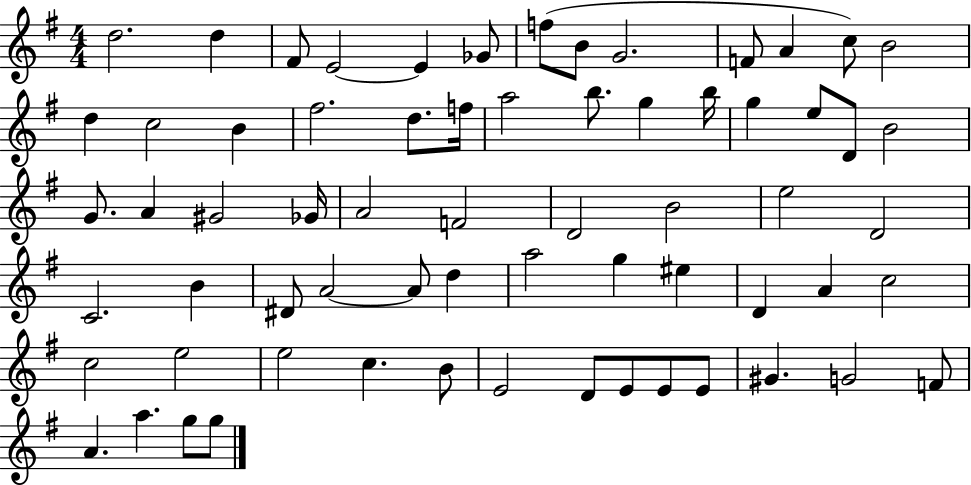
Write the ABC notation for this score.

X:1
T:
M:4/4
L:1/8
K:G
d6 d2 | F E4- E2 _G | (=f B G6 | =F A2 c) B4 |
d2 c4 B2 | f6 d3/2 =f/2 | a4 b3/2 g2 b/2 | g2 e D B4 |
G3/2 A2 ^G4 _G/2 | A4 =F4 | D4 B4 | e4 D4 |
C6 B2 | ^D A4- A =d2 | a4 g2 ^e2 | D2 A2 c4 |
c4 e4 | e4 c3 B | E4 D E E E | ^G3 =G4 =F |
A3 a3 g g |]